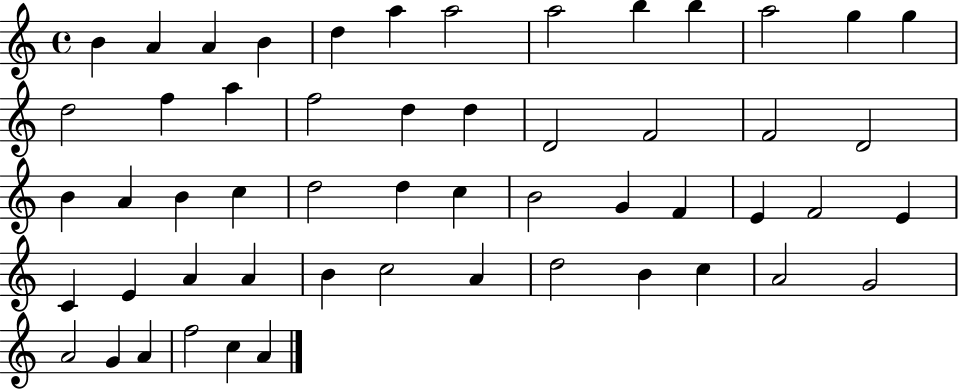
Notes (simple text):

B4/q A4/q A4/q B4/q D5/q A5/q A5/h A5/h B5/q B5/q A5/h G5/q G5/q D5/h F5/q A5/q F5/h D5/q D5/q D4/h F4/h F4/h D4/h B4/q A4/q B4/q C5/q D5/h D5/q C5/q B4/h G4/q F4/q E4/q F4/h E4/q C4/q E4/q A4/q A4/q B4/q C5/h A4/q D5/h B4/q C5/q A4/h G4/h A4/h G4/q A4/q F5/h C5/q A4/q